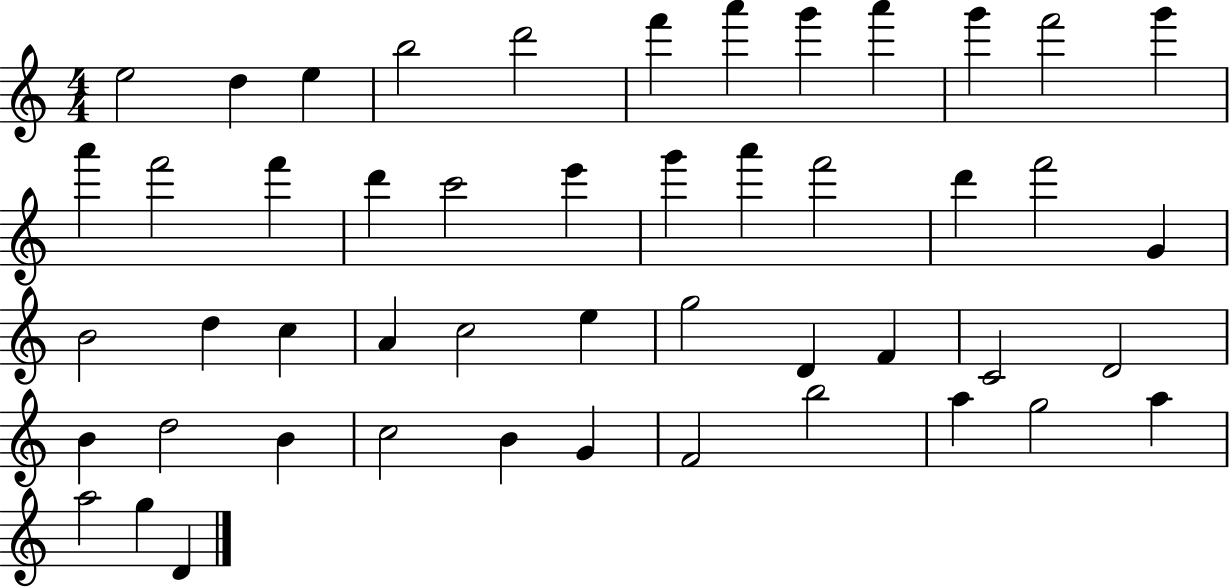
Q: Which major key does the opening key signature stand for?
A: C major